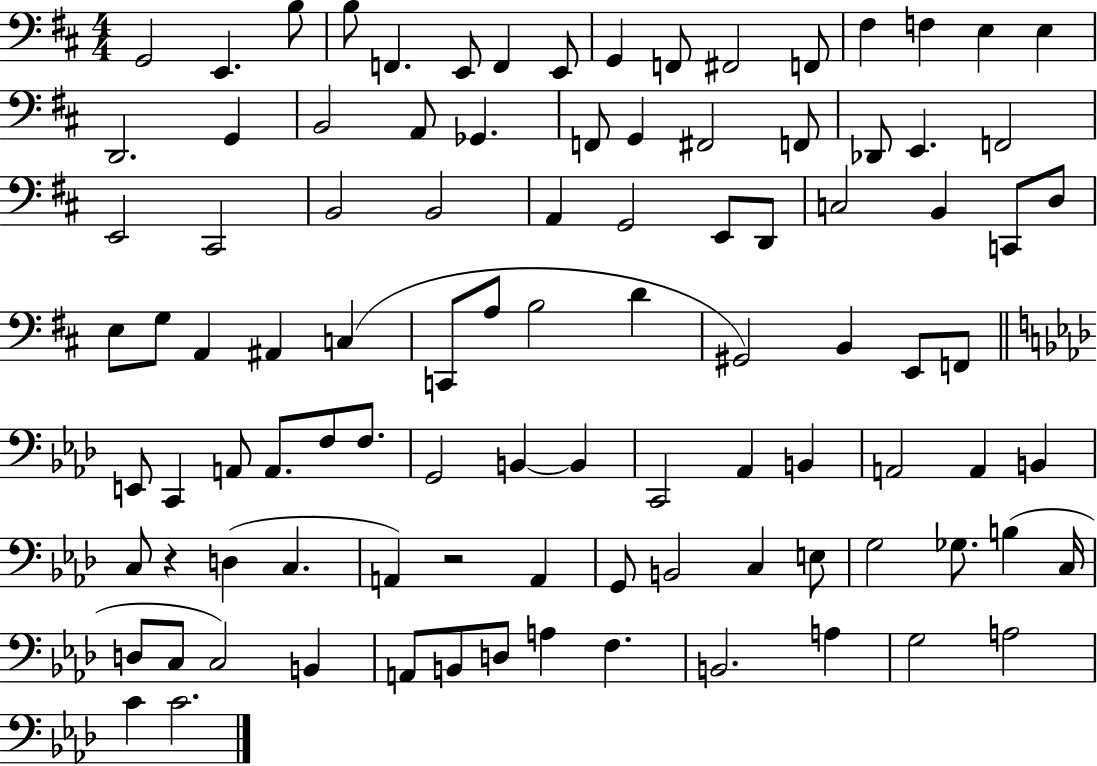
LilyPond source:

{
  \clef bass
  \numericTimeSignature
  \time 4/4
  \key d \major
  g,2 e,4. b8 | b8 f,4. e,8 f,4 e,8 | g,4 f,8 fis,2 f,8 | fis4 f4 e4 e4 | \break d,2. g,4 | b,2 a,8 ges,4. | f,8 g,4 fis,2 f,8 | des,8 e,4. f,2 | \break e,2 cis,2 | b,2 b,2 | a,4 g,2 e,8 d,8 | c2 b,4 c,8 d8 | \break e8 g8 a,4 ais,4 c4( | c,8 a8 b2 d'4 | gis,2) b,4 e,8 f,8 | \bar "||" \break \key f \minor e,8 c,4 a,8 a,8. f8 f8. | g,2 b,4~ b,4 | c,2 aes,4 b,4 | a,2 a,4 b,4 | \break c8 r4 d4( c4. | a,4) r2 a,4 | g,8 b,2 c4 e8 | g2 ges8. b4( c16 | \break d8 c8 c2) b,4 | a,8 b,8 d8 a4 f4. | b,2. a4 | g2 a2 | \break c'4 c'2. | \bar "|."
}